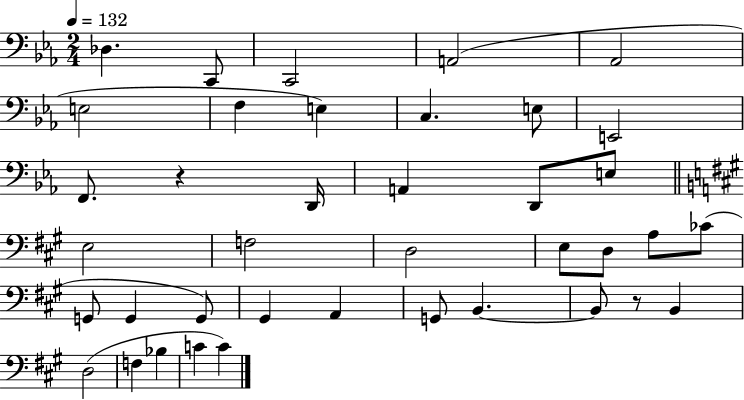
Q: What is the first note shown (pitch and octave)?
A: Db3